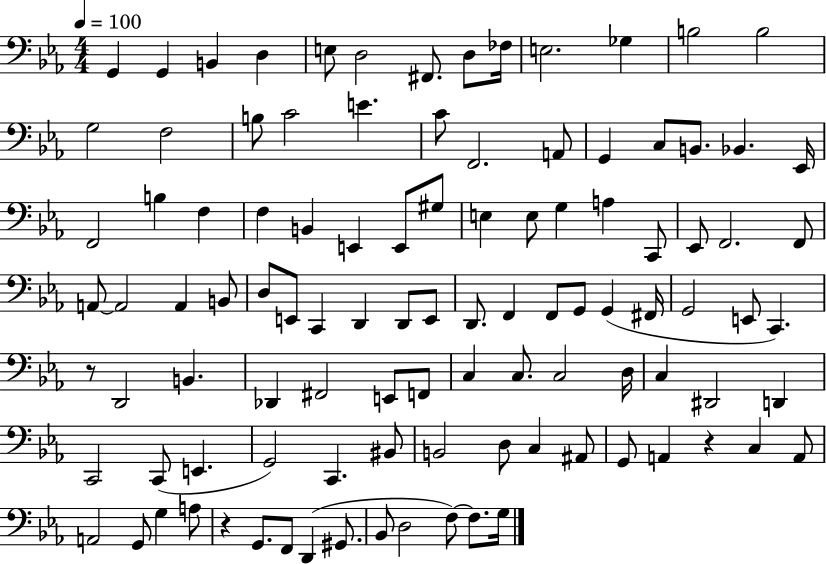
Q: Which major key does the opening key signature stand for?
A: Eb major